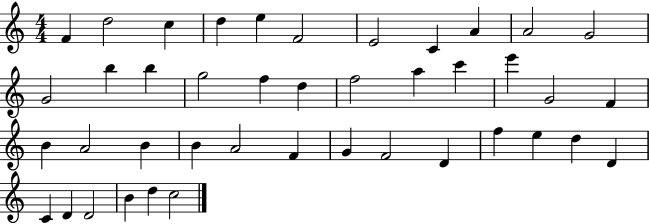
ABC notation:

X:1
T:
M:4/4
L:1/8
K:C
F2 d4 c2 | d2 e2 F4 | E4 C2 A2 | A4 G4 |
G4 b2 b2 | g4 f2 d2 | f4 a2 c'2 | e'2 G4 F2 |
B2 A4 B2 | B2 A4 F2 | G2 F4 D2 | f2 e2 d2 D2 |
C2 D2 D4 | B2 d2 c4 |]